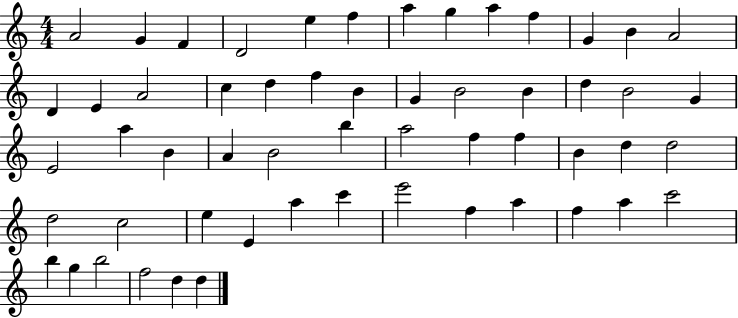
{
  \clef treble
  \numericTimeSignature
  \time 4/4
  \key c \major
  a'2 g'4 f'4 | d'2 e''4 f''4 | a''4 g''4 a''4 f''4 | g'4 b'4 a'2 | \break d'4 e'4 a'2 | c''4 d''4 f''4 b'4 | g'4 b'2 b'4 | d''4 b'2 g'4 | \break e'2 a''4 b'4 | a'4 b'2 b''4 | a''2 f''4 f''4 | b'4 d''4 d''2 | \break d''2 c''2 | e''4 e'4 a''4 c'''4 | e'''2 f''4 a''4 | f''4 a''4 c'''2 | \break b''4 g''4 b''2 | f''2 d''4 d''4 | \bar "|."
}